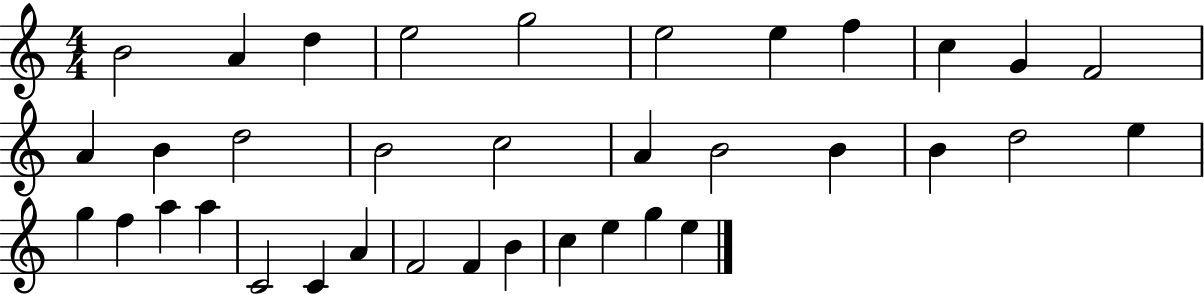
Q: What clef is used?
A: treble